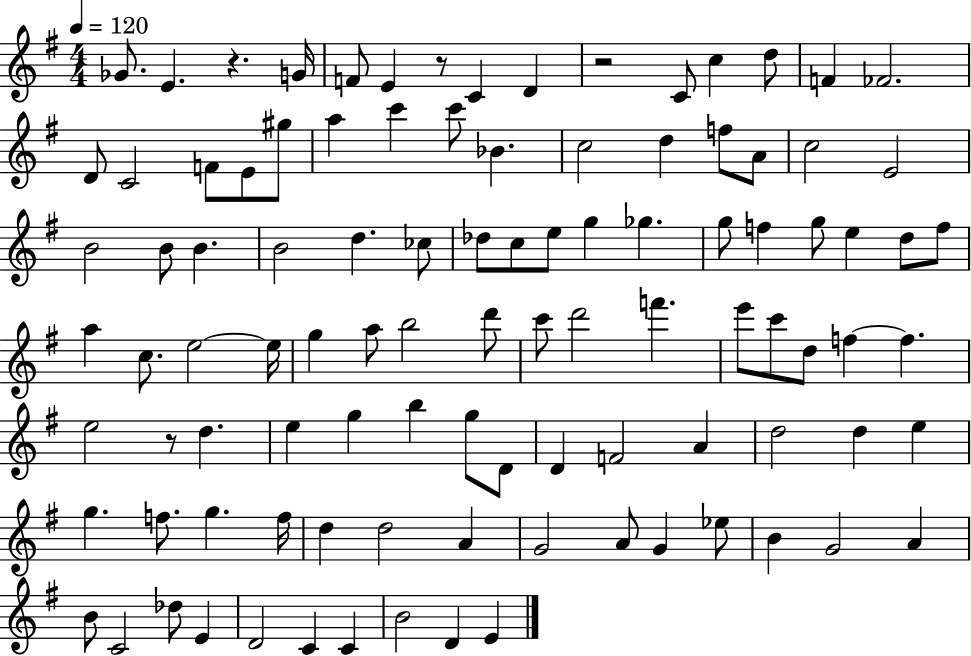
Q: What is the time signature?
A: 4/4